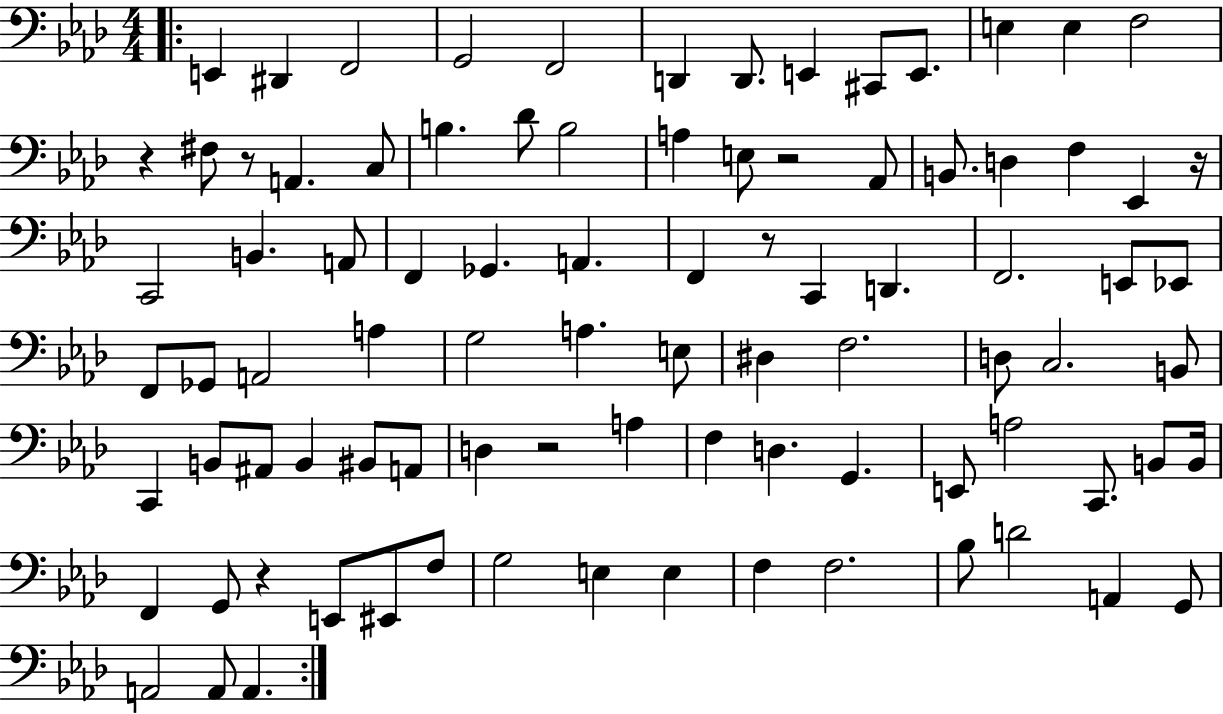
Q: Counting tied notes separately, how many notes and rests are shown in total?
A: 90